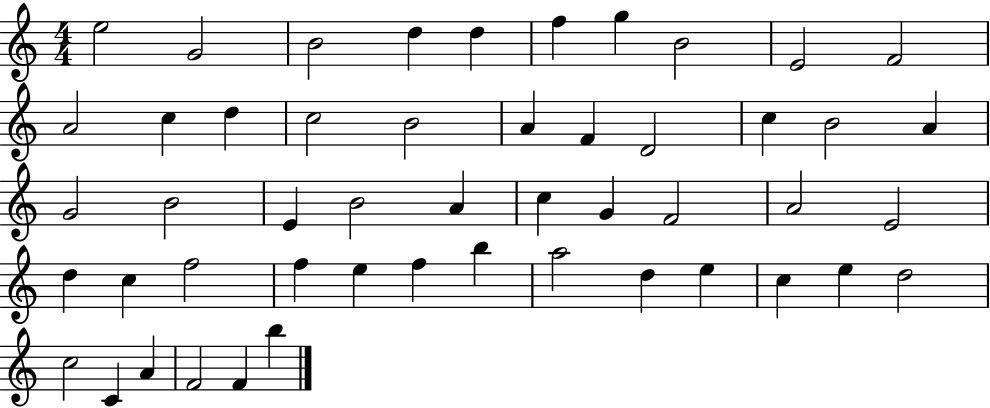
E5/h G4/h B4/h D5/q D5/q F5/q G5/q B4/h E4/h F4/h A4/h C5/q D5/q C5/h B4/h A4/q F4/q D4/h C5/q B4/h A4/q G4/h B4/h E4/q B4/h A4/q C5/q G4/q F4/h A4/h E4/h D5/q C5/q F5/h F5/q E5/q F5/q B5/q A5/h D5/q E5/q C5/q E5/q D5/h C5/h C4/q A4/q F4/h F4/q B5/q